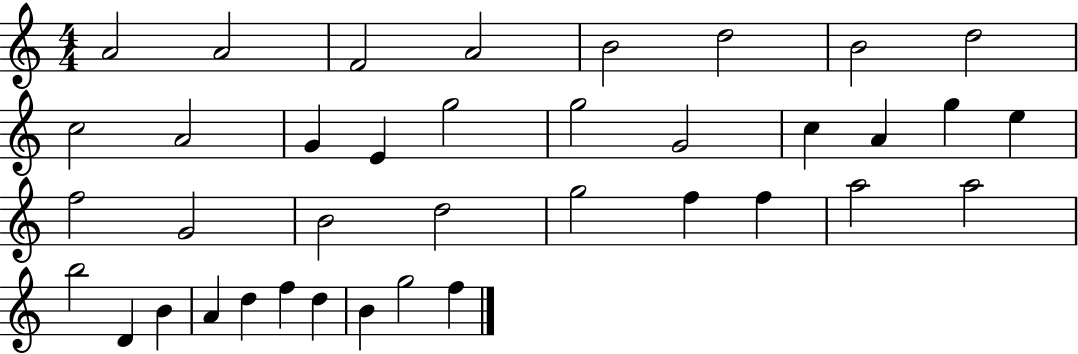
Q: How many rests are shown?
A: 0